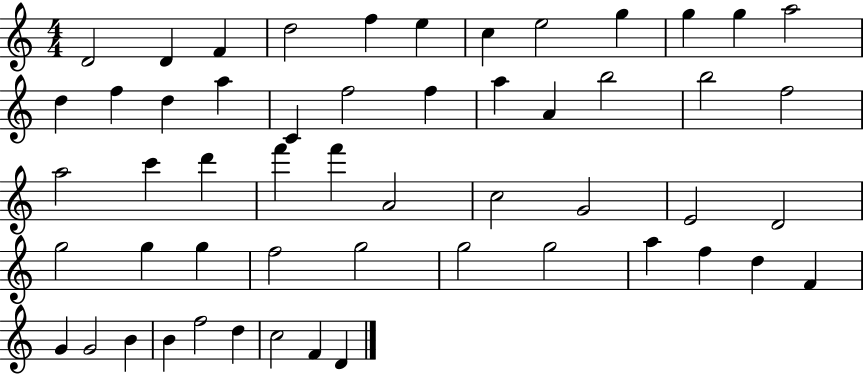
X:1
T:
M:4/4
L:1/8
K:C
D4 D2 F2 | d4 f2 e2 | c2 e4 g2 | g2 g2 a4 |
d2 f2 d2 a2 | C2 f4 f2 | a2 A2 b4 | b4 f4 |
a4 c'2 d'2 | f'2 f'2 A4 | c4 G4 | E4 D4 |
g4 g2 g2 | f4 g4 | g4 g4 | a2 f2 d2 F2 |
G2 G4 B2 | B2 f4 d2 | c4 F2 D2 |]